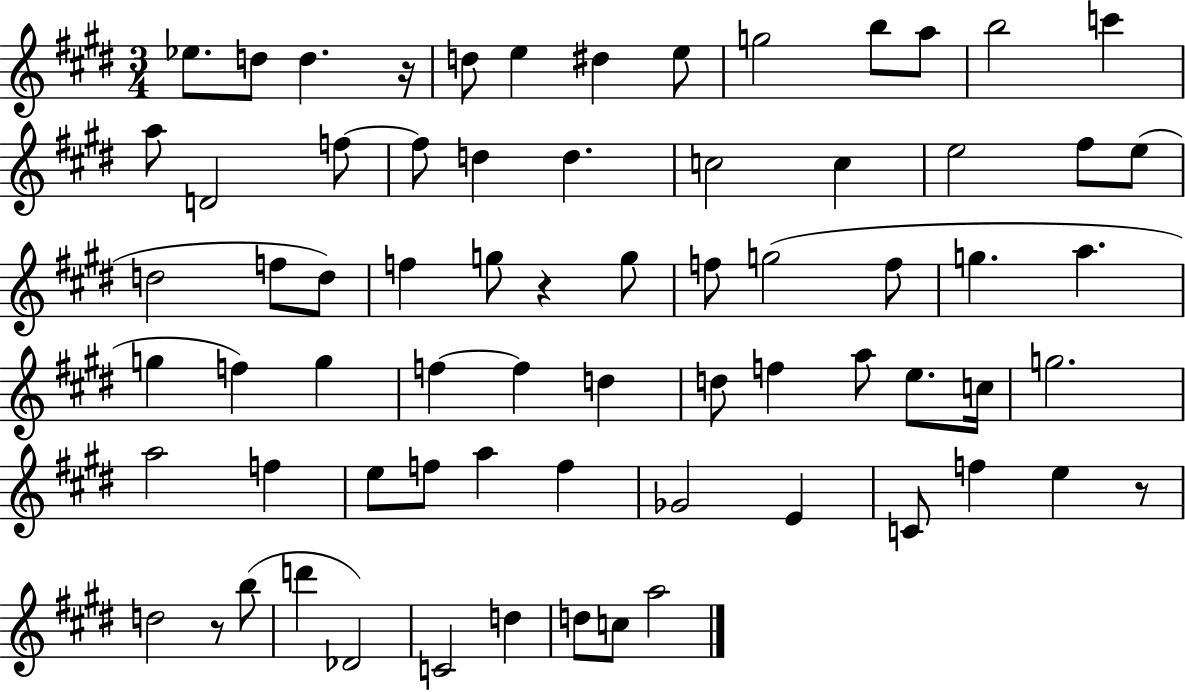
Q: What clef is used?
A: treble